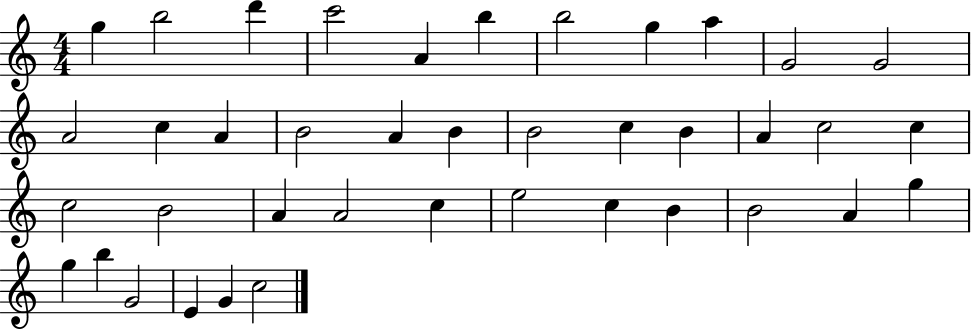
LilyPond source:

{
  \clef treble
  \numericTimeSignature
  \time 4/4
  \key c \major
  g''4 b''2 d'''4 | c'''2 a'4 b''4 | b''2 g''4 a''4 | g'2 g'2 | \break a'2 c''4 a'4 | b'2 a'4 b'4 | b'2 c''4 b'4 | a'4 c''2 c''4 | \break c''2 b'2 | a'4 a'2 c''4 | e''2 c''4 b'4 | b'2 a'4 g''4 | \break g''4 b''4 g'2 | e'4 g'4 c''2 | \bar "|."
}